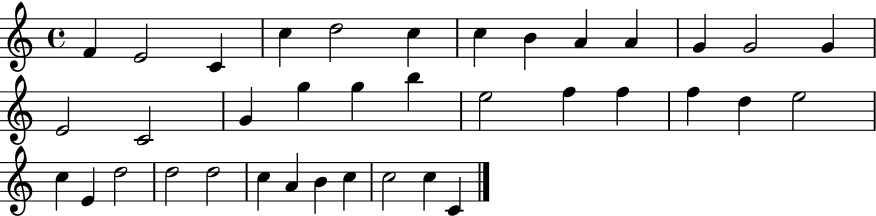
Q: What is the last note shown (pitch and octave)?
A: C4